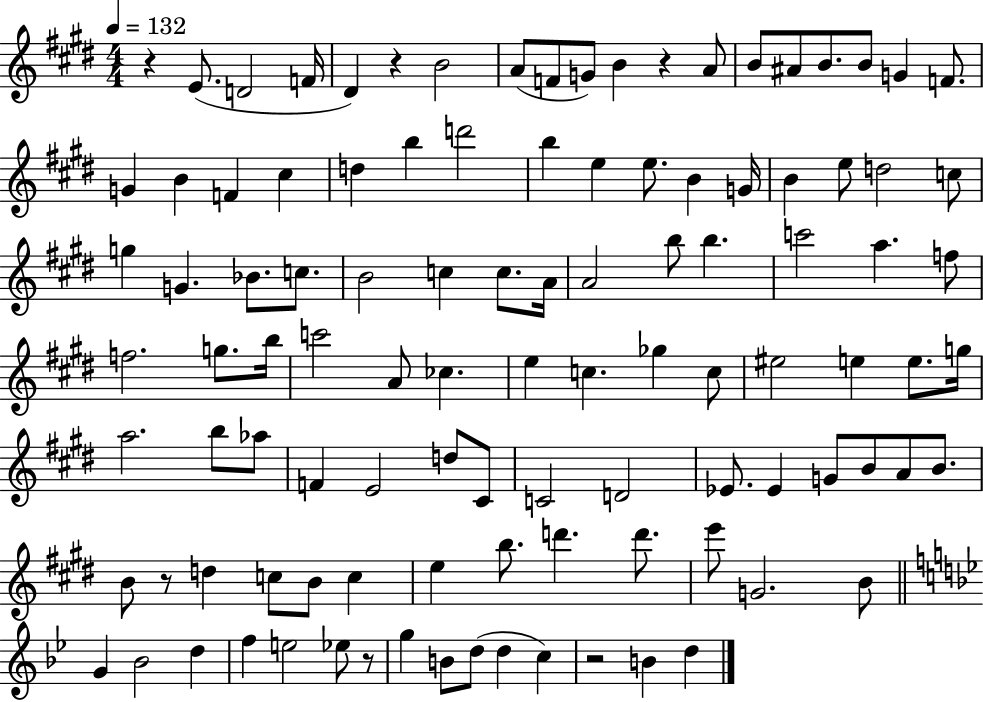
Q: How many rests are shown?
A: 6